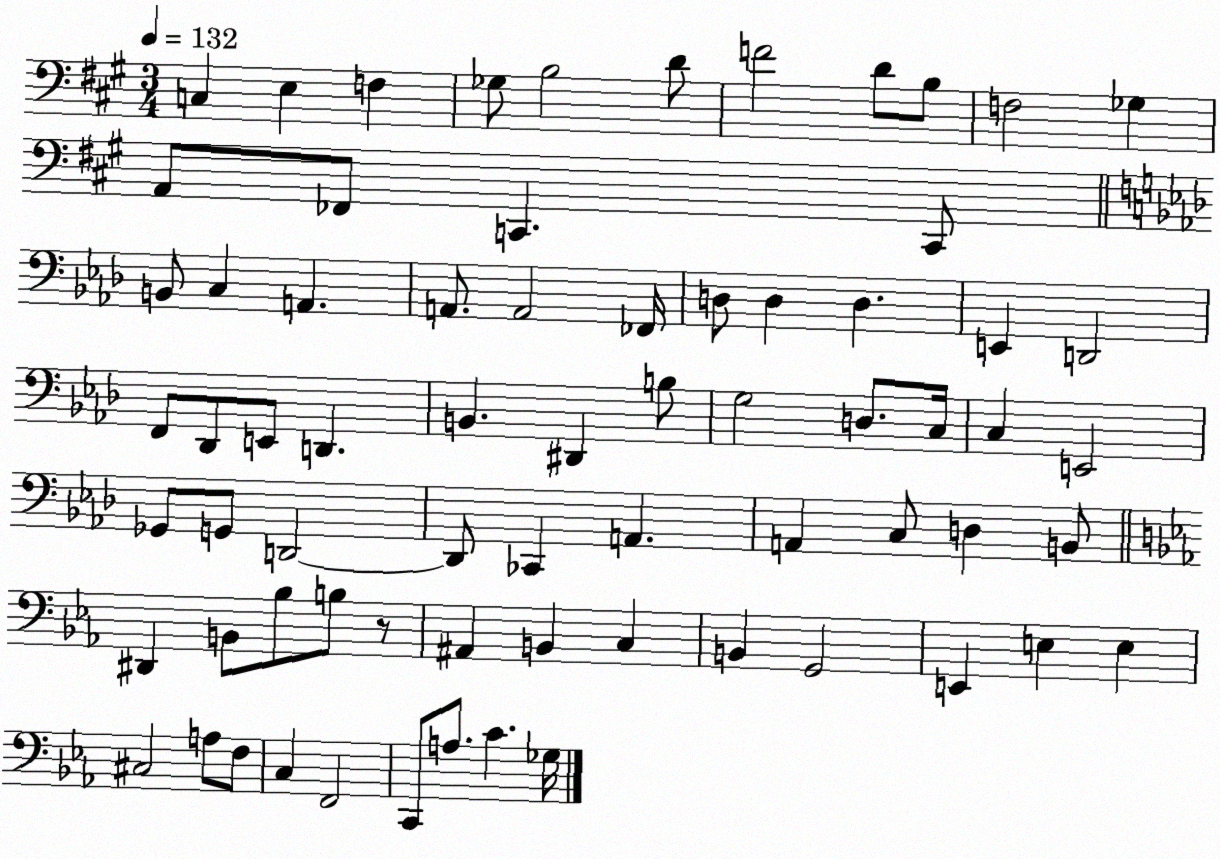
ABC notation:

X:1
T:
M:3/4
L:1/8
Q:1/4=132
K:A clef=bass
=C,2 E,2 =F,2 | _G, B,4 D | =F4 D B, | =F,4 _G,2 |
A,, _F,, =C,,3 =C,, ||
K:Ab clef=bass
=B,, C,2 =A,,3 | =A,,3/2 =A,,4 _F,,/2 | =D, =D,2 =D,3 | =E,,2 =D,,4 |
F,, D,, =E,, =D,,3 | =B,,3 ^D,,2 =B, | G,4 =D,3/2 C,/2 | C,2 =E,,4 |
_G,, =G,, =D,,4- | =D,, _C,,2 =A,,3 | =A,,2 C, =D,2 =B,, ||
K:Eb clef=bass
^D,,2 =B,, _B, =B, z | ^A,,2 =B,,2 C,2 | =B,,2 G,,4 | =E,,2 =E,2 =E,2 |
^C,4 =A, F, | C,2 F,,4 | C,, =A,3/2 C3 _G,/2 |]